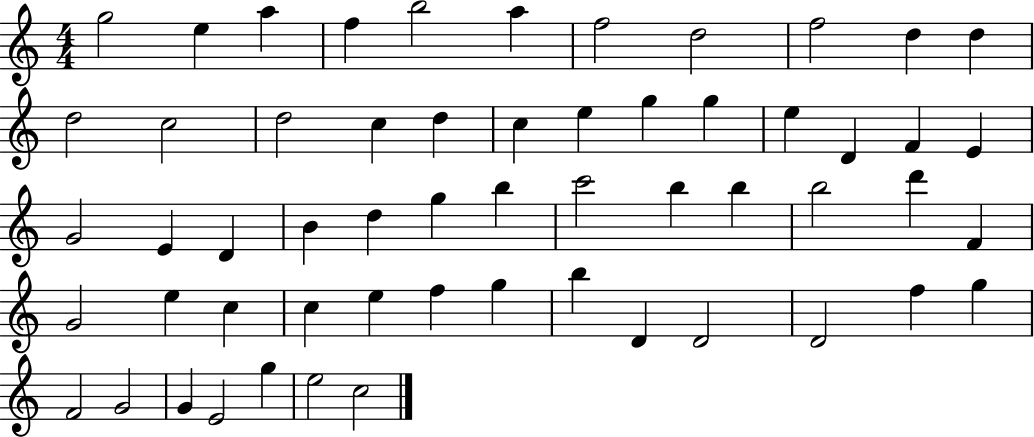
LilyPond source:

{
  \clef treble
  \numericTimeSignature
  \time 4/4
  \key c \major
  g''2 e''4 a''4 | f''4 b''2 a''4 | f''2 d''2 | f''2 d''4 d''4 | \break d''2 c''2 | d''2 c''4 d''4 | c''4 e''4 g''4 g''4 | e''4 d'4 f'4 e'4 | \break g'2 e'4 d'4 | b'4 d''4 g''4 b''4 | c'''2 b''4 b''4 | b''2 d'''4 f'4 | \break g'2 e''4 c''4 | c''4 e''4 f''4 g''4 | b''4 d'4 d'2 | d'2 f''4 g''4 | \break f'2 g'2 | g'4 e'2 g''4 | e''2 c''2 | \bar "|."
}